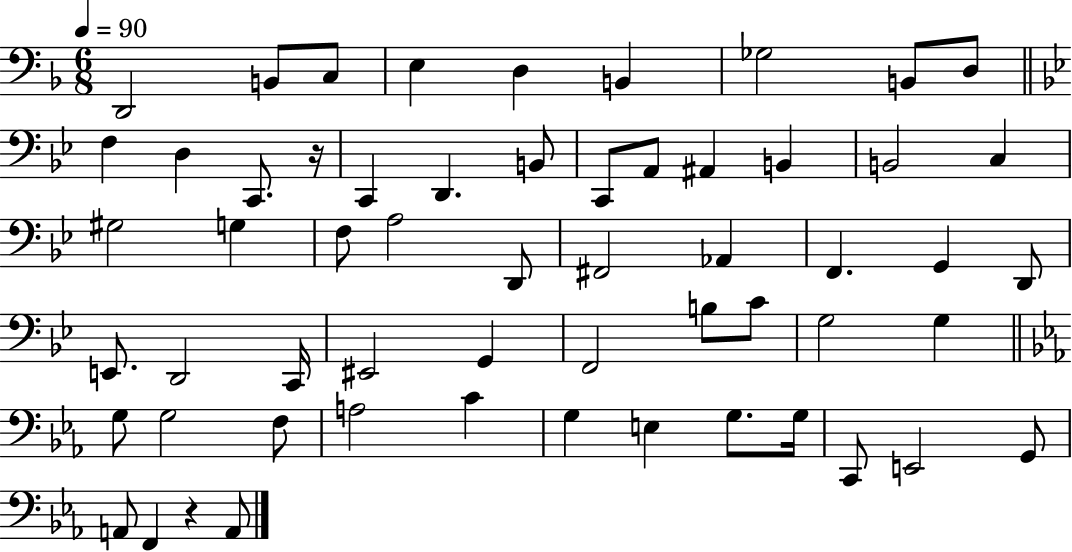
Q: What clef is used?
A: bass